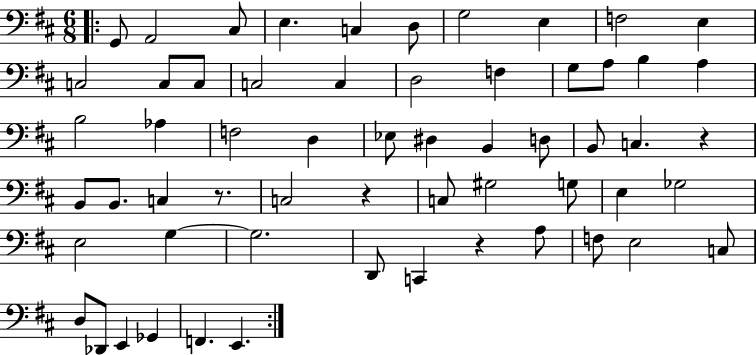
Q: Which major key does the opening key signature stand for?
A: D major